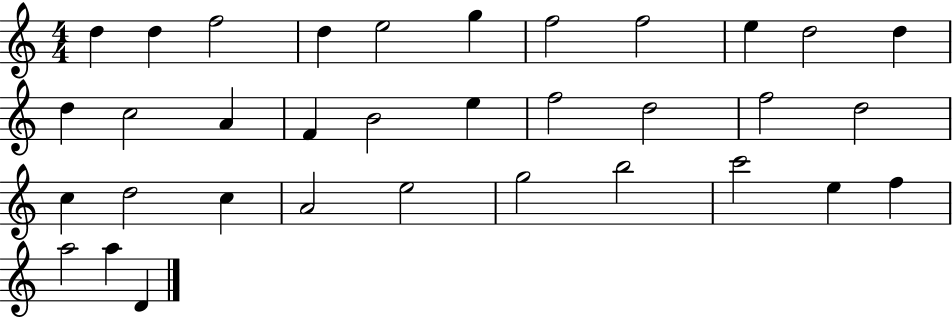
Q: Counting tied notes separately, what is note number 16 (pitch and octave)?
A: B4